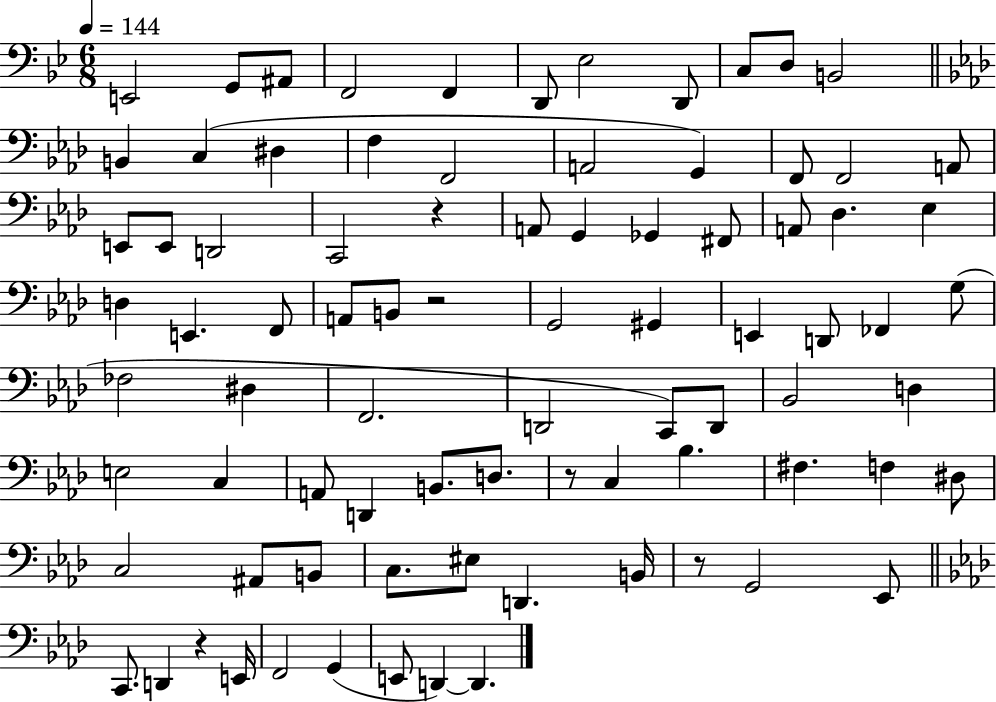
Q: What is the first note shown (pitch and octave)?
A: E2